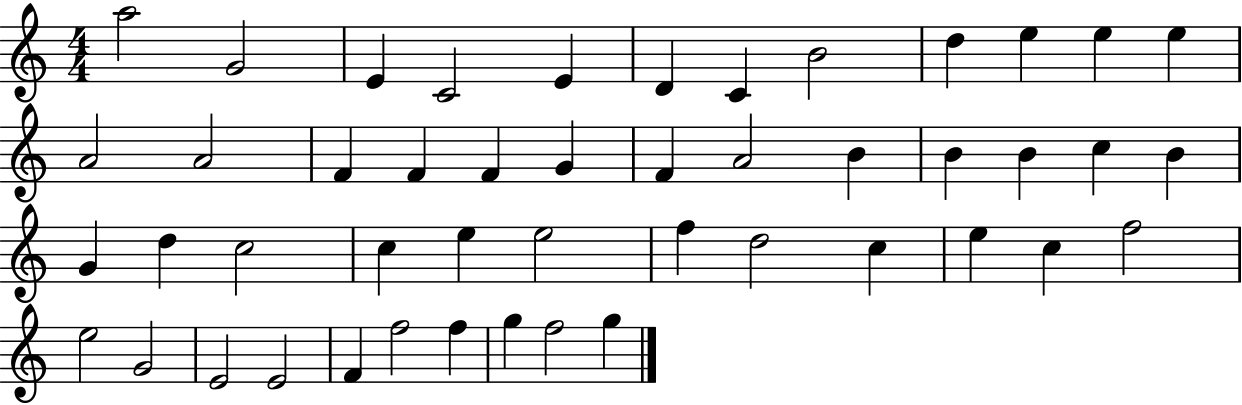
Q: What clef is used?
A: treble